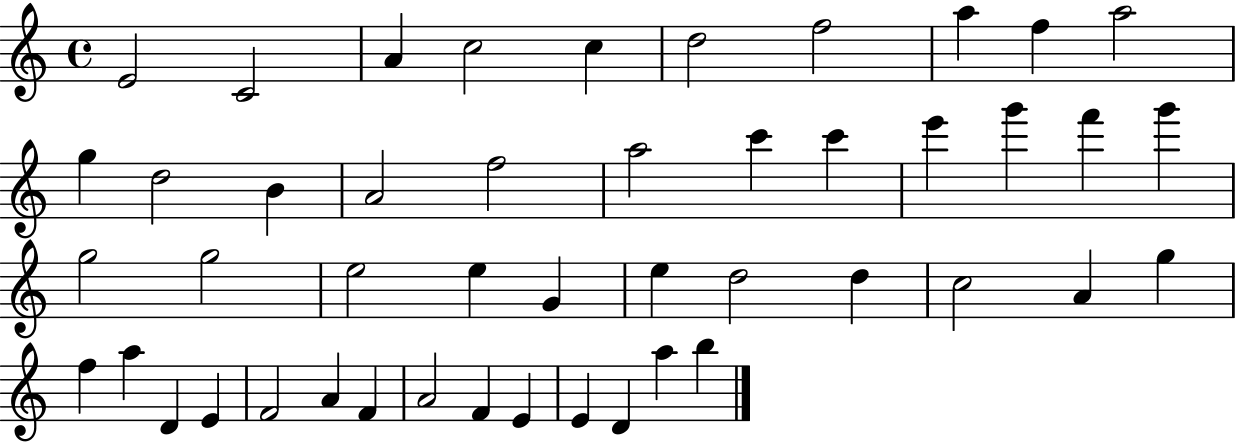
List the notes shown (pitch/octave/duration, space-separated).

E4/h C4/h A4/q C5/h C5/q D5/h F5/h A5/q F5/q A5/h G5/q D5/h B4/q A4/h F5/h A5/h C6/q C6/q E6/q G6/q F6/q G6/q G5/h G5/h E5/h E5/q G4/q E5/q D5/h D5/q C5/h A4/q G5/q F5/q A5/q D4/q E4/q F4/h A4/q F4/q A4/h F4/q E4/q E4/q D4/q A5/q B5/q